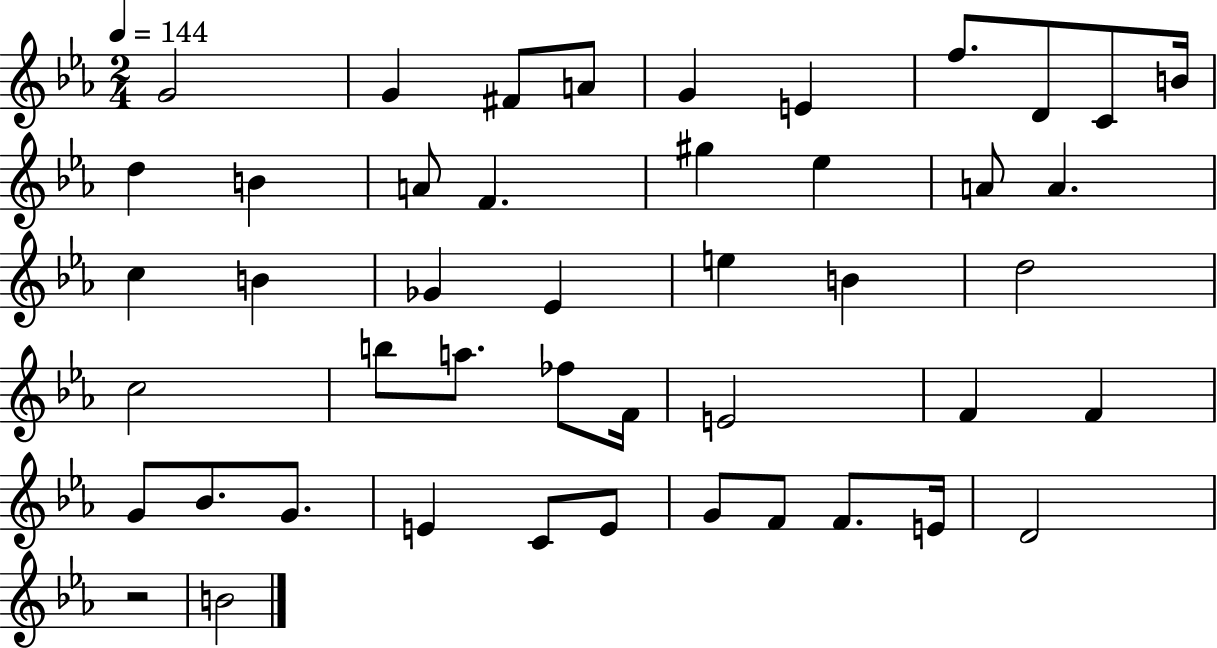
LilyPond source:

{
  \clef treble
  \numericTimeSignature
  \time 2/4
  \key ees \major
  \tempo 4 = 144
  g'2 | g'4 fis'8 a'8 | g'4 e'4 | f''8. d'8 c'8 b'16 | \break d''4 b'4 | a'8 f'4. | gis''4 ees''4 | a'8 a'4. | \break c''4 b'4 | ges'4 ees'4 | e''4 b'4 | d''2 | \break c''2 | b''8 a''8. fes''8 f'16 | e'2 | f'4 f'4 | \break g'8 bes'8. g'8. | e'4 c'8 e'8 | g'8 f'8 f'8. e'16 | d'2 | \break r2 | b'2 | \bar "|."
}